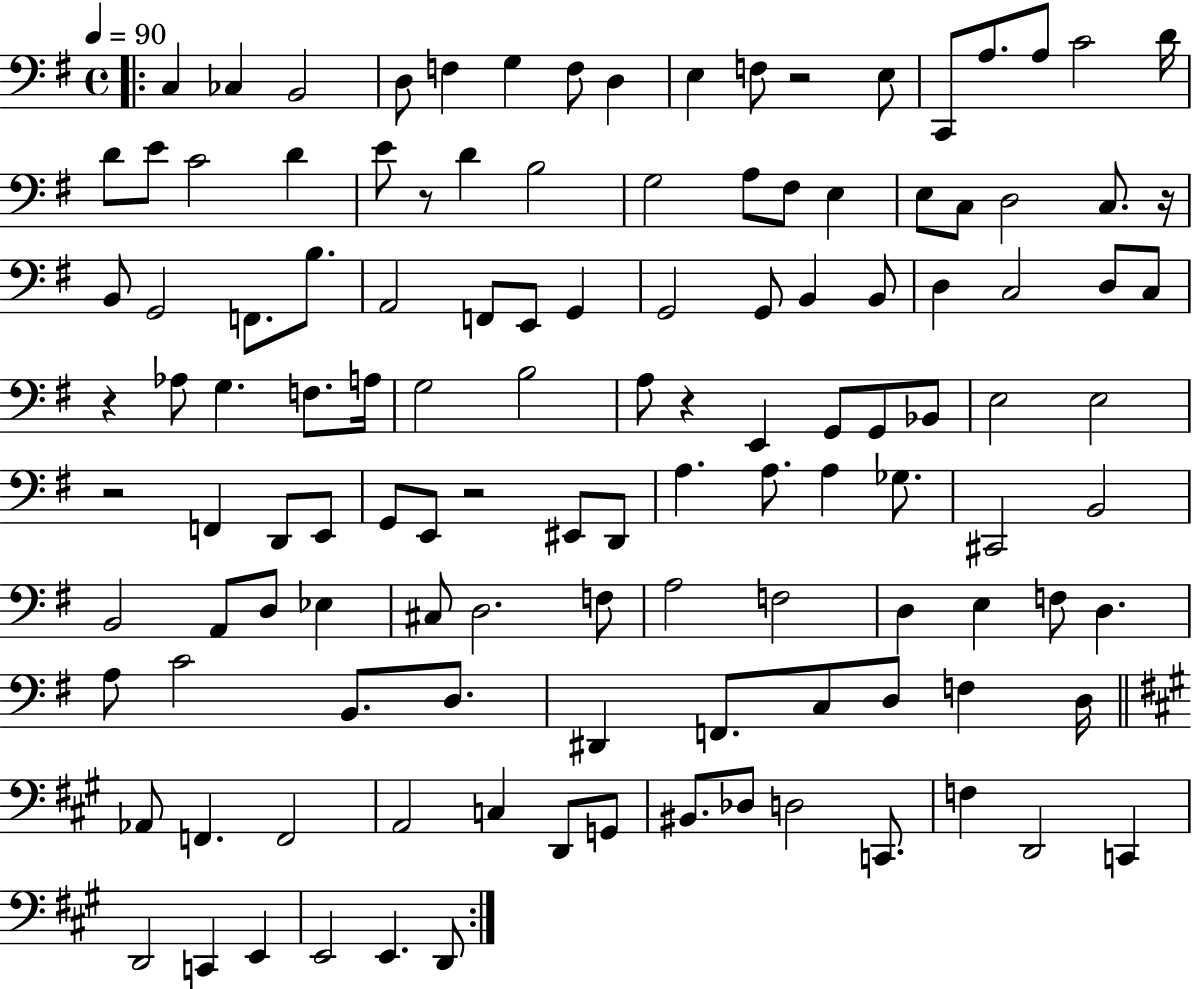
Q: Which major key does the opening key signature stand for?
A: G major